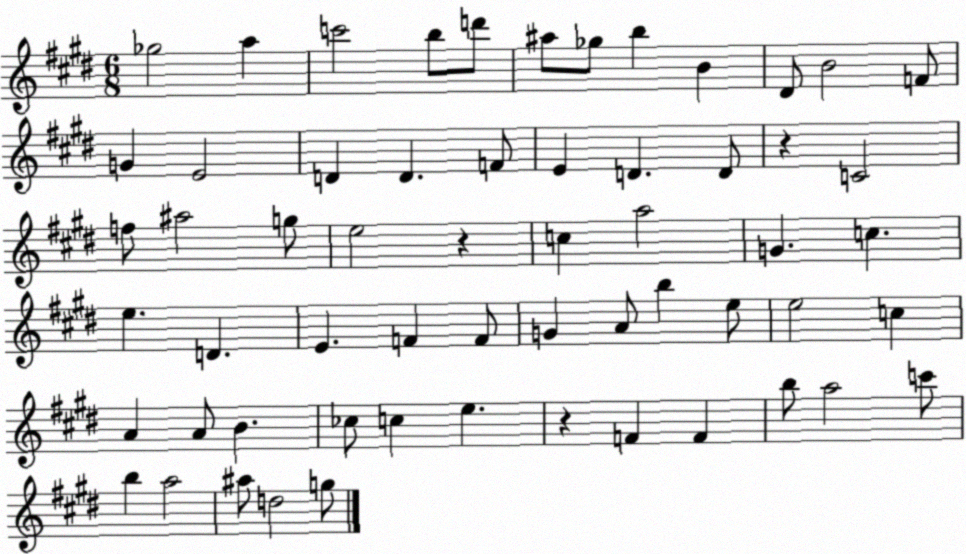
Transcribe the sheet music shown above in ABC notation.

X:1
T:
M:6/8
L:1/8
K:E
_g4 a2 | =c'4 b =d' | ^a _g b2 B2 | D B4 =F |
=G2 E4 | =D2 =D3 =F | E2 =D3 =D | z2 =C4 |
=f ^a4 =g | e4 z2 | =c2 a4 | =G3 =c3 |
e3 =D3 | E3 =F2 =F | =G2 A b2 e | e4 =c2 |
A2 A B3 | _c =c2 e3 | z2 =F2 =F2 | b a4 =c' |
b2 a4 | ^a =d4 =g |]